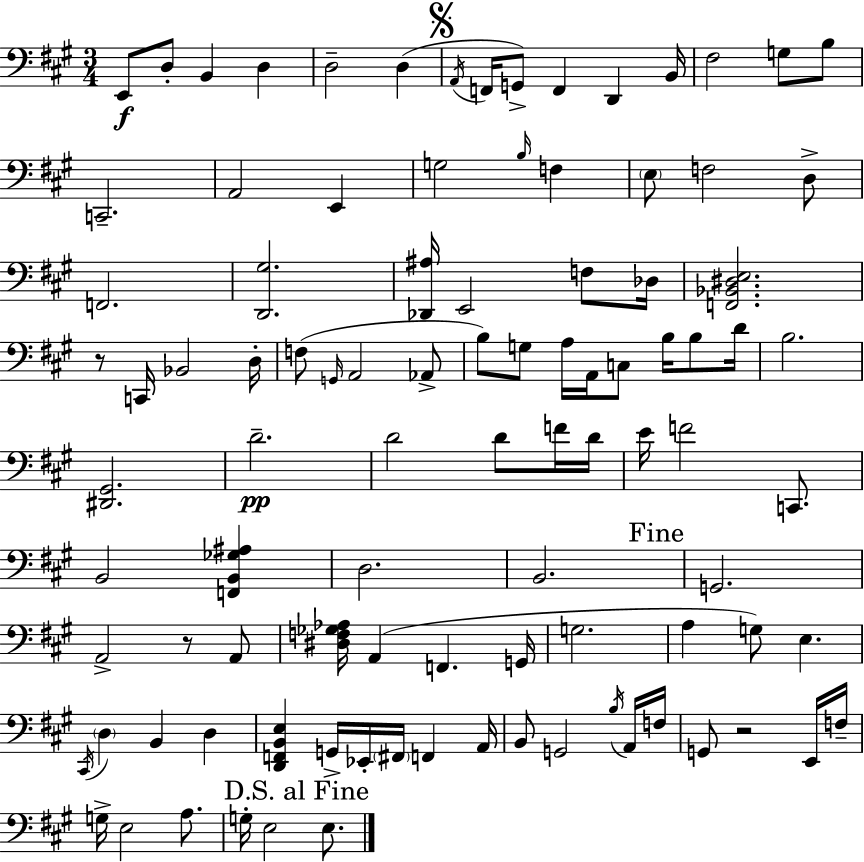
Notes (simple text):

E2/e D3/e B2/q D3/q D3/h D3/q {A2/s} F2/s G2/e F2/q D2/q B2/s F#3/h G3/e B3/e C2/h. A2/h E2/q G3/h {B3/s} F3/q E3/e F3/h D3/e F2/h. [D2,G#3]/h. [Db2,A#3]/s E2/h F3/e Db3/s [F2,Bb2,D#3,E3]/h. R/e C2/s Bb2/h D3/s F3/e {G2/s} A2/h Ab2/e B3/e G3/e A3/s A2/s C3/e B3/s B3/e D4/s B3/h. [D#2,G#2]/h. D4/h. D4/h D4/e F4/s D4/s E4/s F4/h C2/e. B2/h [F2,B2,Gb3,A#3]/q D3/h. B2/h. G2/h. A2/h R/e A2/e [D#3,F3,Gb3,Ab3]/s A2/q F2/q. G2/s G3/h. A3/q G3/e E3/q. {C#2/s} D3/q B2/q D3/q [D2,F2,B2,E3]/q G2/s Eb2/s F#2/s F2/q A2/s B2/e G2/h {B3/s} A2/s F3/s G2/e R/h E2/s F3/s G3/s E3/h A3/e. G3/s E3/h E3/e.